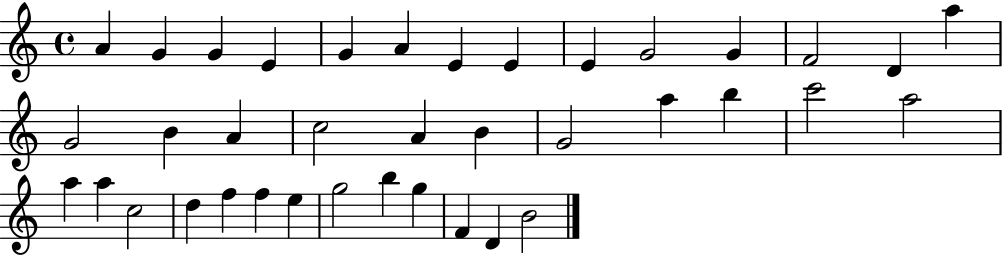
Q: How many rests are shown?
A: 0